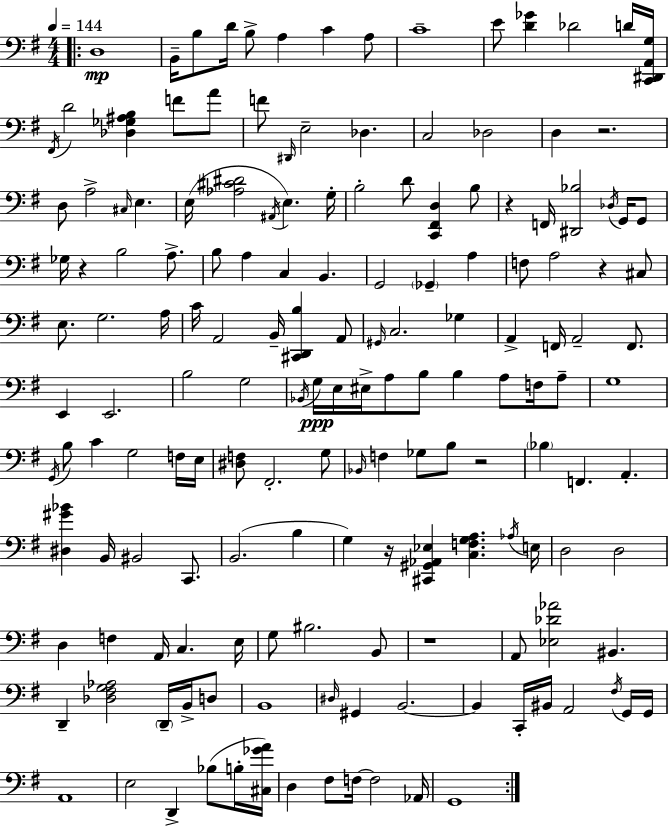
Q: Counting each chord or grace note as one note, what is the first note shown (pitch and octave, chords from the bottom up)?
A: D3